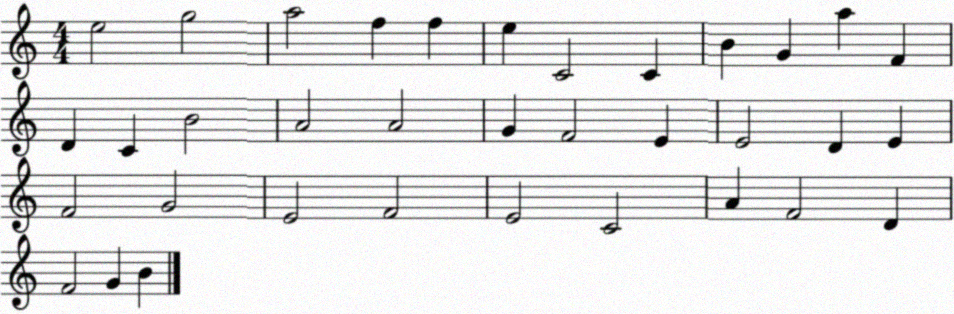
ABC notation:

X:1
T:
M:4/4
L:1/8
K:C
e4 g4 | a4 f2 f2 | e2 C4 C2 | B2 G2 a2 F2 |
D2 C2 B4 | A4 A4 | G2 F4 E2 | E4 D2 E2 |
F4 G4 | E4 F4 | E4 C4 | A2 F4 D2 |
F4 G2 B2 |]